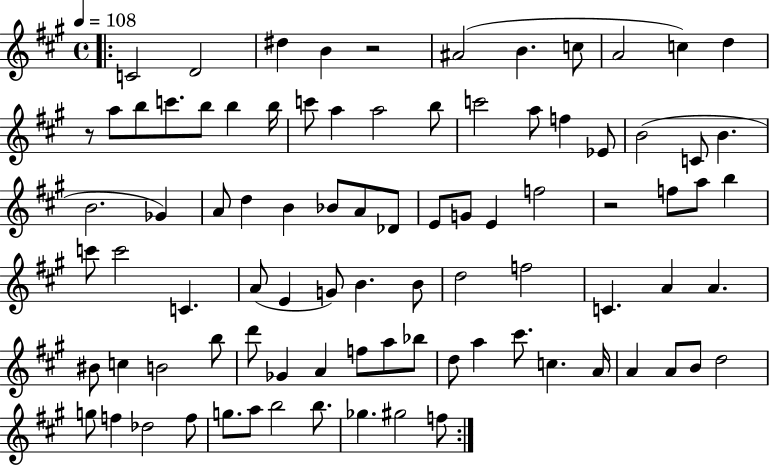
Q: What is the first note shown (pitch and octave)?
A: C4